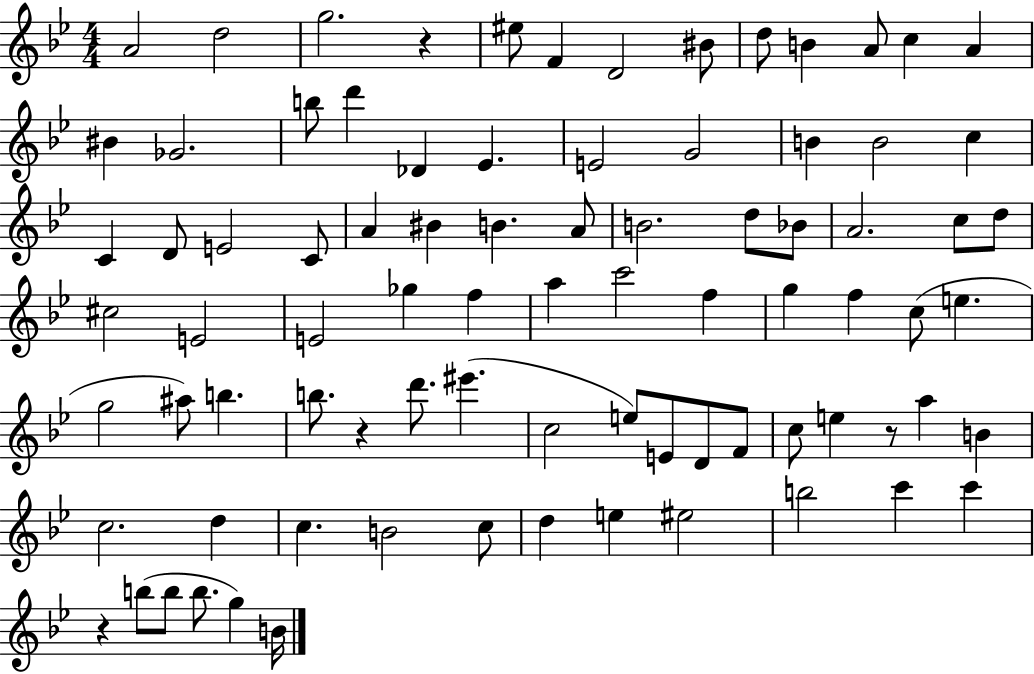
A4/h D5/h G5/h. R/q E#5/e F4/q D4/h B#4/e D5/e B4/q A4/e C5/q A4/q B#4/q Gb4/h. B5/e D6/q Db4/q Eb4/q. E4/h G4/h B4/q B4/h C5/q C4/q D4/e E4/h C4/e A4/q B#4/q B4/q. A4/e B4/h. D5/e Bb4/e A4/h. C5/e D5/e C#5/h E4/h E4/h Gb5/q F5/q A5/q C6/h F5/q G5/q F5/q C5/e E5/q. G5/h A#5/e B5/q. B5/e. R/q D6/e. E#6/q. C5/h E5/e E4/e D4/e F4/e C5/e E5/q R/e A5/q B4/q C5/h. D5/q C5/q. B4/h C5/e D5/q E5/q E#5/h B5/h C6/q C6/q R/q B5/e B5/e B5/e. G5/q B4/s